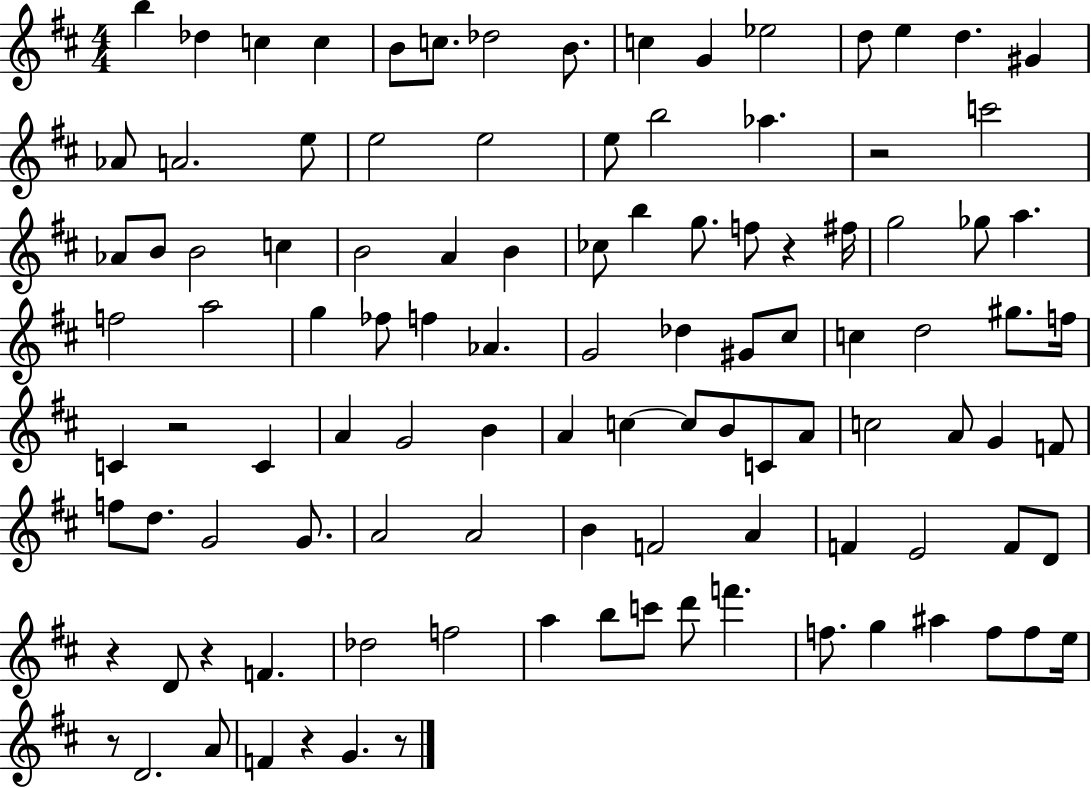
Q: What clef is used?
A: treble